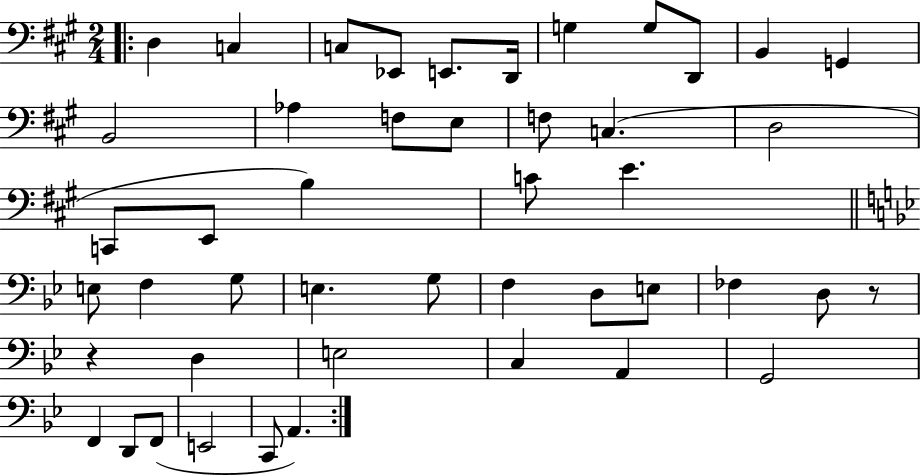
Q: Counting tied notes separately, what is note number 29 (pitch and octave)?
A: F3